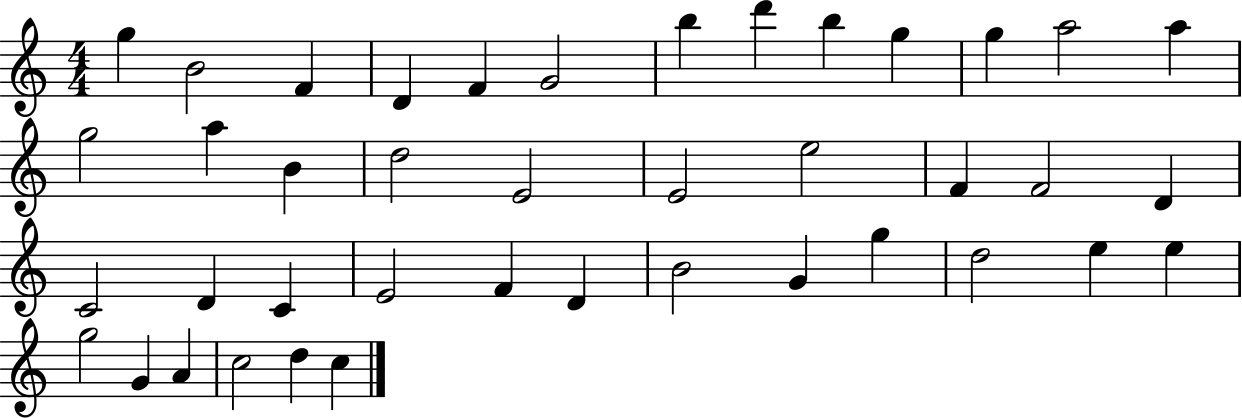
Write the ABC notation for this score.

X:1
T:
M:4/4
L:1/8
K:C
g2 B4 F2 | D2 F2 G4 | b2 d'2 b2 g2 | g2 a4 a2 |
g4 a2 B2 | d4 E4 | E4 e4 | F2 F4 D2 |
C4 D2 C2 | E4 F2 D2 | B4 G2 g2 | d4 e2 e2 |
g4 G2 A2 | c4 d2 c2 |]